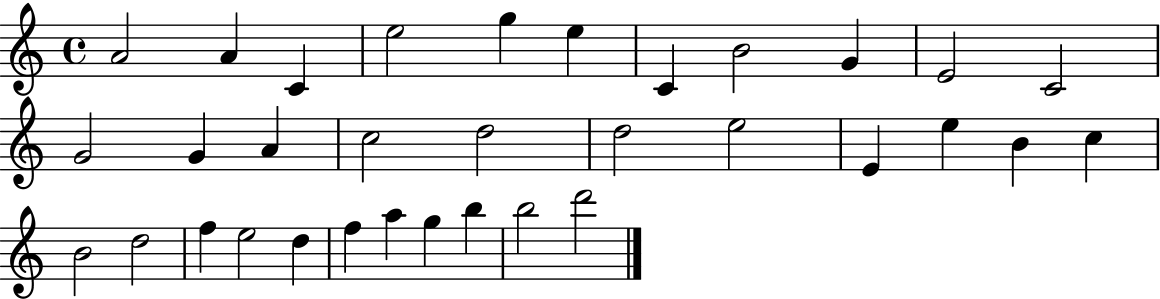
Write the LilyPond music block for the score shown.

{
  \clef treble
  \time 4/4
  \defaultTimeSignature
  \key c \major
  a'2 a'4 c'4 | e''2 g''4 e''4 | c'4 b'2 g'4 | e'2 c'2 | \break g'2 g'4 a'4 | c''2 d''2 | d''2 e''2 | e'4 e''4 b'4 c''4 | \break b'2 d''2 | f''4 e''2 d''4 | f''4 a''4 g''4 b''4 | b''2 d'''2 | \break \bar "|."
}